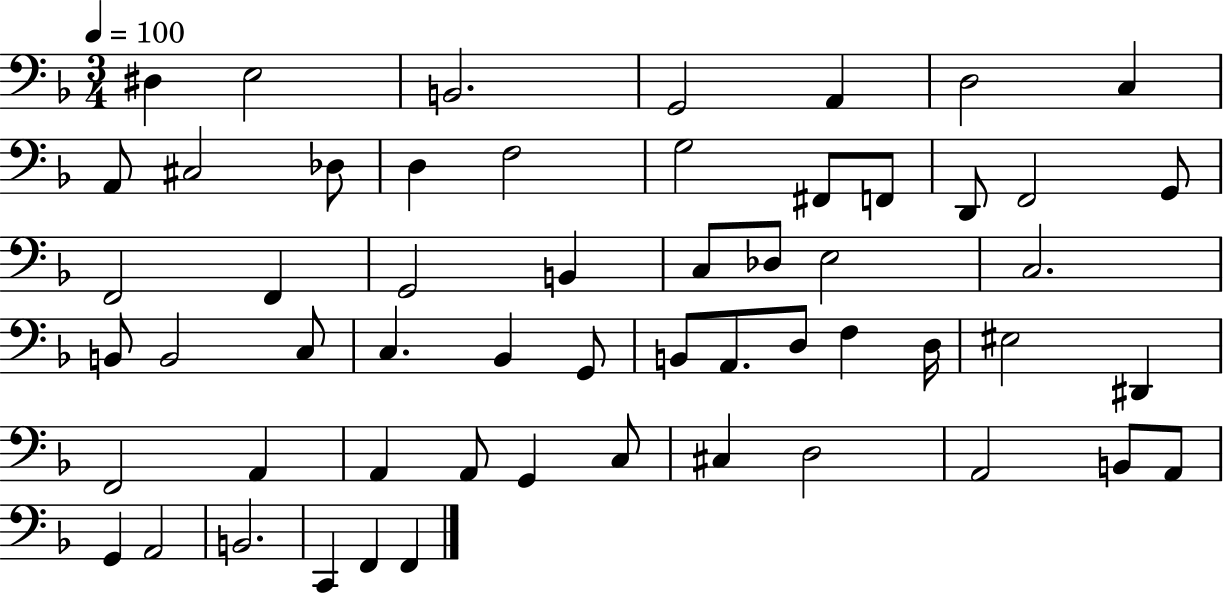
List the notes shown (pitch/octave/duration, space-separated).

D#3/q E3/h B2/h. G2/h A2/q D3/h C3/q A2/e C#3/h Db3/e D3/q F3/h G3/h F#2/e F2/e D2/e F2/h G2/e F2/h F2/q G2/h B2/q C3/e Db3/e E3/h C3/h. B2/e B2/h C3/e C3/q. Bb2/q G2/e B2/e A2/e. D3/e F3/q D3/s E#3/h D#2/q F2/h A2/q A2/q A2/e G2/q C3/e C#3/q D3/h A2/h B2/e A2/e G2/q A2/h B2/h. C2/q F2/q F2/q